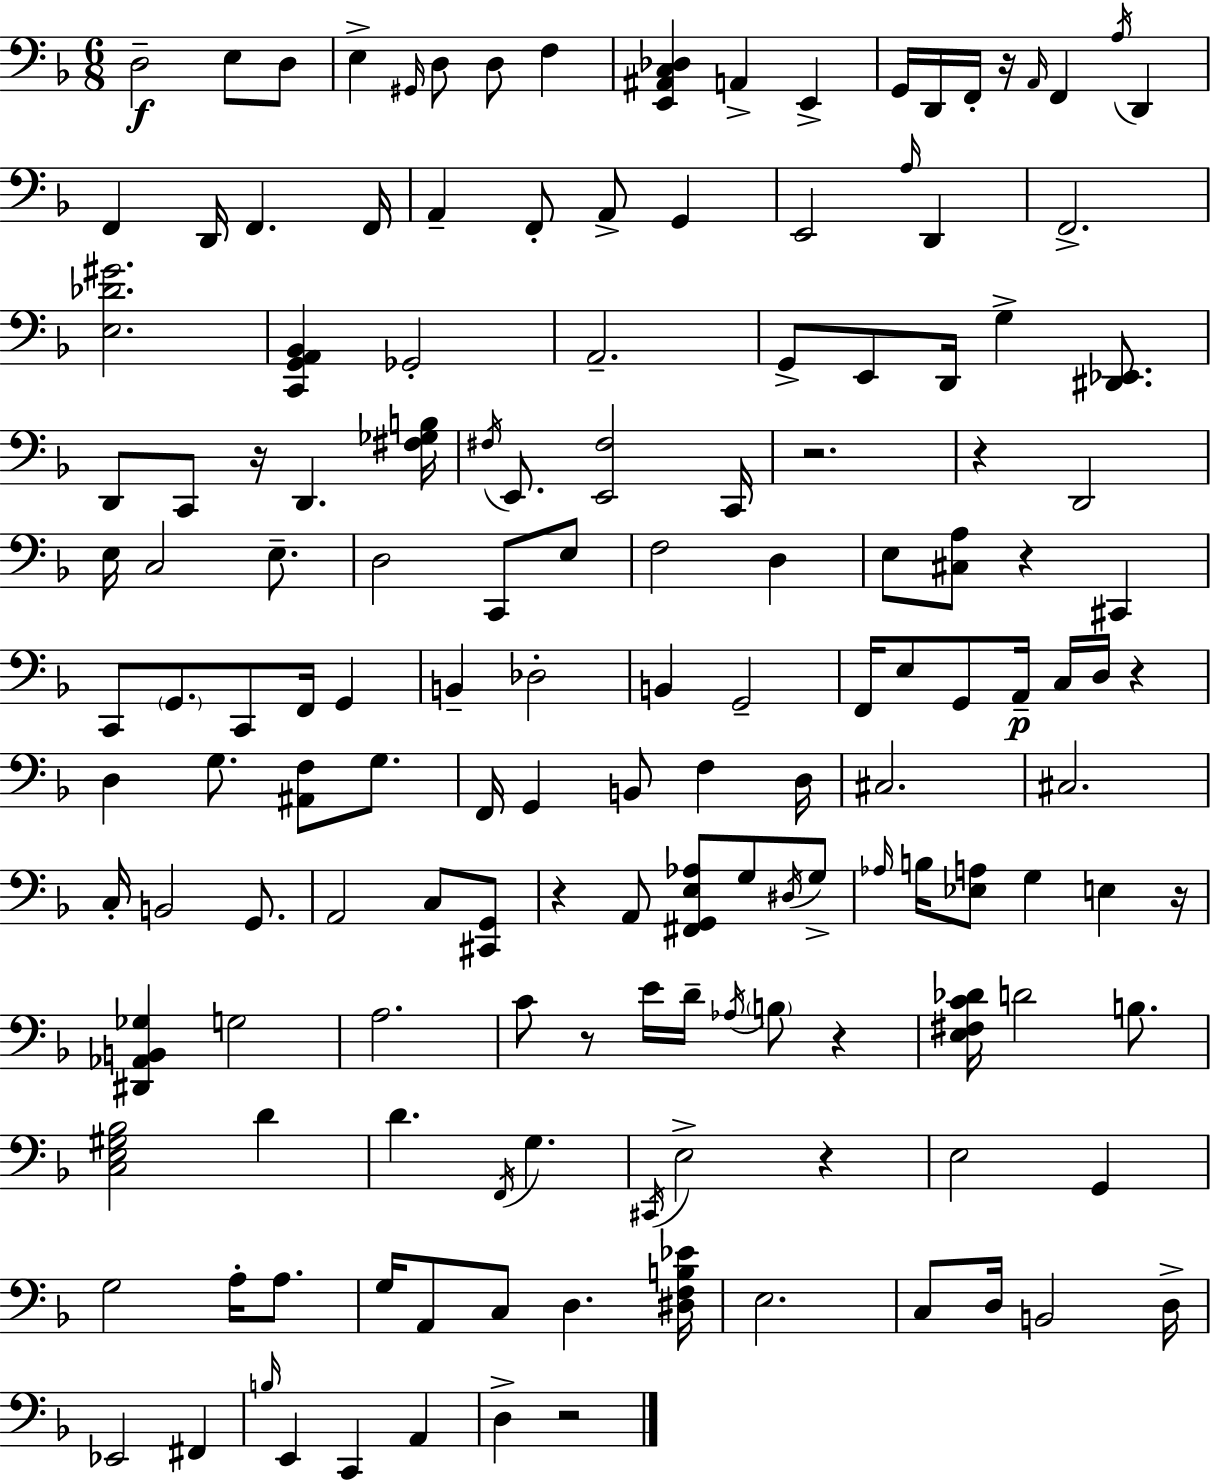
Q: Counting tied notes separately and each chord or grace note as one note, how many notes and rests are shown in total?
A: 153